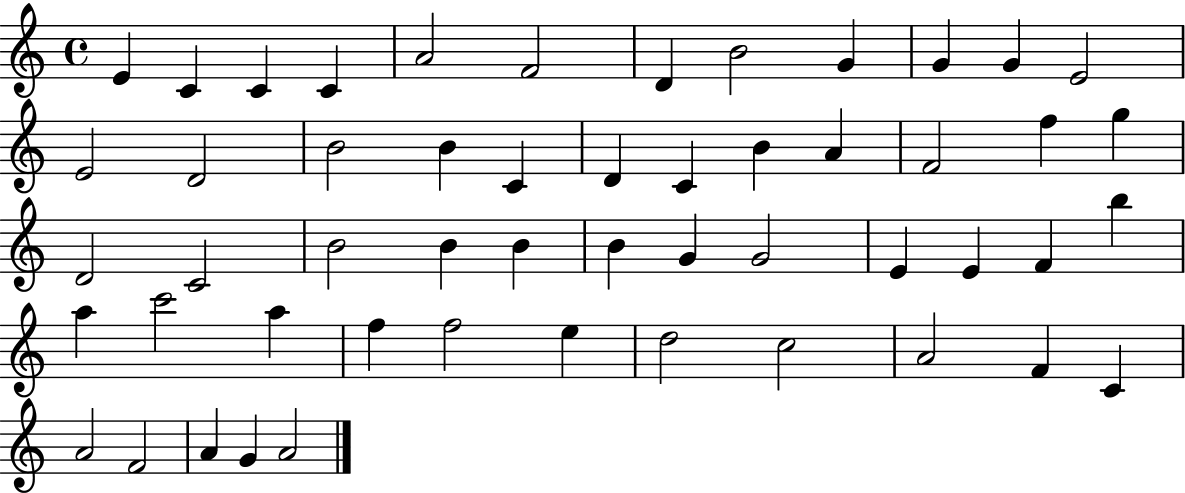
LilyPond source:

{
  \clef treble
  \time 4/4
  \defaultTimeSignature
  \key c \major
  e'4 c'4 c'4 c'4 | a'2 f'2 | d'4 b'2 g'4 | g'4 g'4 e'2 | \break e'2 d'2 | b'2 b'4 c'4 | d'4 c'4 b'4 a'4 | f'2 f''4 g''4 | \break d'2 c'2 | b'2 b'4 b'4 | b'4 g'4 g'2 | e'4 e'4 f'4 b''4 | \break a''4 c'''2 a''4 | f''4 f''2 e''4 | d''2 c''2 | a'2 f'4 c'4 | \break a'2 f'2 | a'4 g'4 a'2 | \bar "|."
}